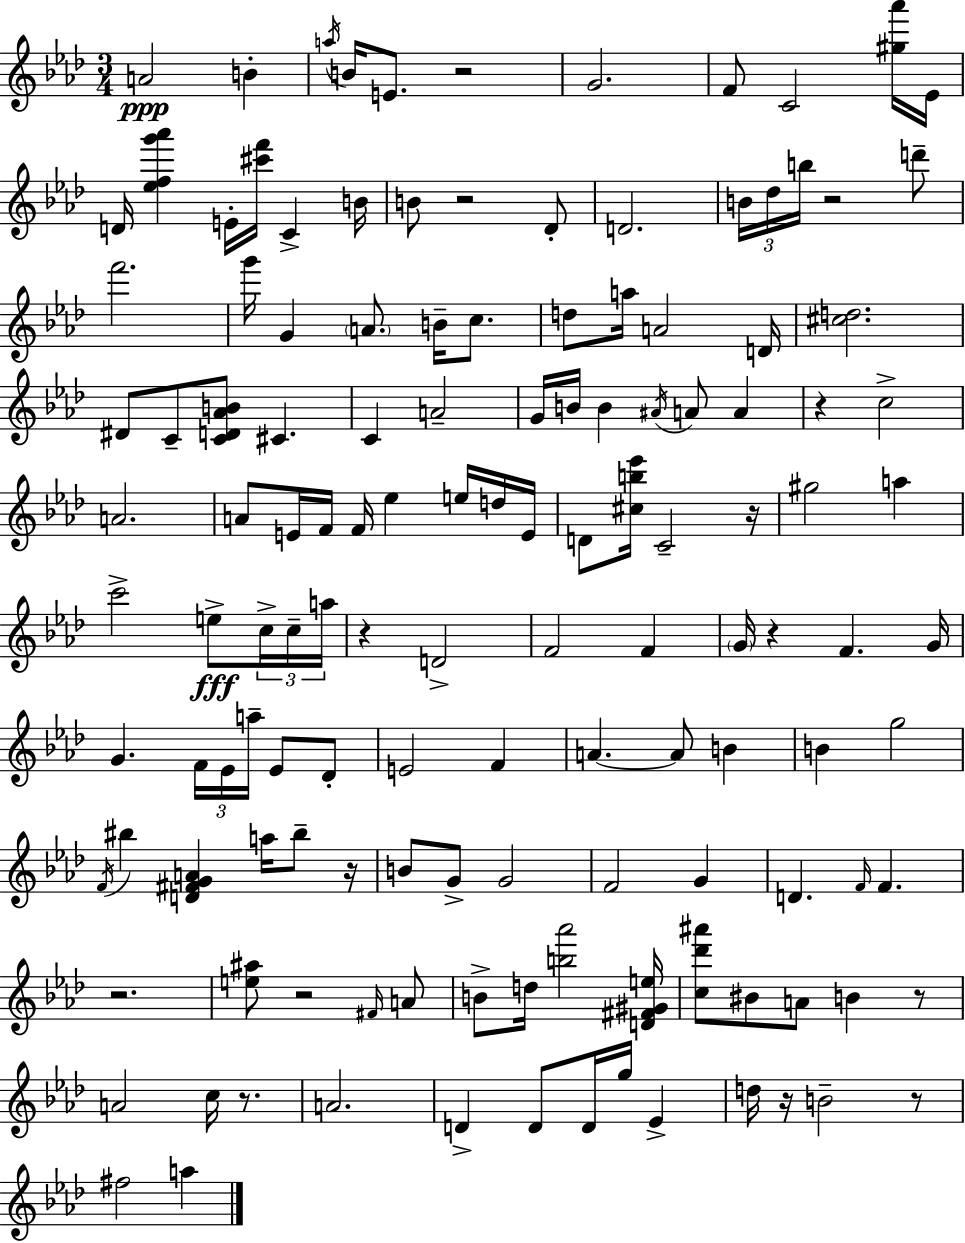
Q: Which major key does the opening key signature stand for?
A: Ab major